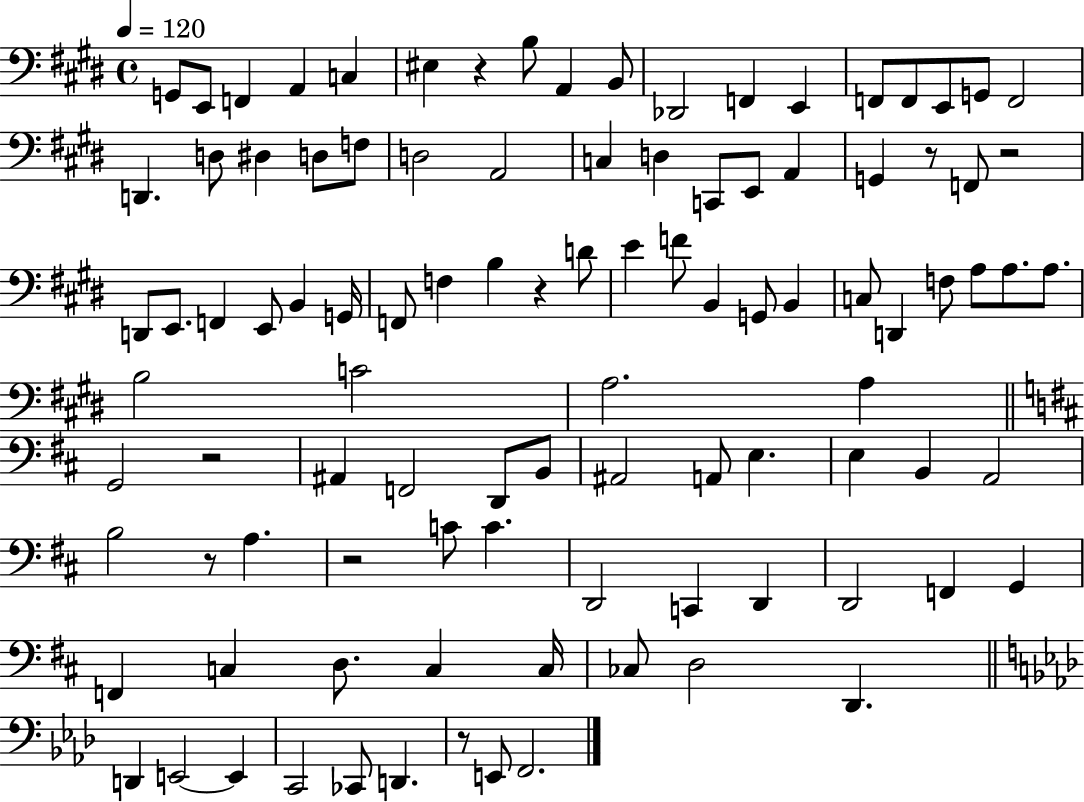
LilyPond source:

{
  \clef bass
  \time 4/4
  \defaultTimeSignature
  \key e \major
  \tempo 4 = 120
  g,8 e,8 f,4 a,4 c4 | eis4 r4 b8 a,4 b,8 | des,2 f,4 e,4 | f,8 f,8 e,8 g,8 f,2 | \break d,4. d8 dis4 d8 f8 | d2 a,2 | c4 d4 c,8 e,8 a,4 | g,4 r8 f,8 r2 | \break d,8 e,8. f,4 e,8 b,4 g,16 | f,8 f4 b4 r4 d'8 | e'4 f'8 b,4 g,8 b,4 | c8 d,4 f8 a8 a8. a8. | \break b2 c'2 | a2. a4 | \bar "||" \break \key d \major g,2 r2 | ais,4 f,2 d,8 b,8 | ais,2 a,8 e4. | e4 b,4 a,2 | \break b2 r8 a4. | r2 c'8 c'4. | d,2 c,4 d,4 | d,2 f,4 g,4 | \break f,4 c4 d8. c4 c16 | ces8 d2 d,4. | \bar "||" \break \key aes \major d,4 e,2~ e,4 | c,2 ces,8 d,4. | r8 e,8 f,2. | \bar "|."
}